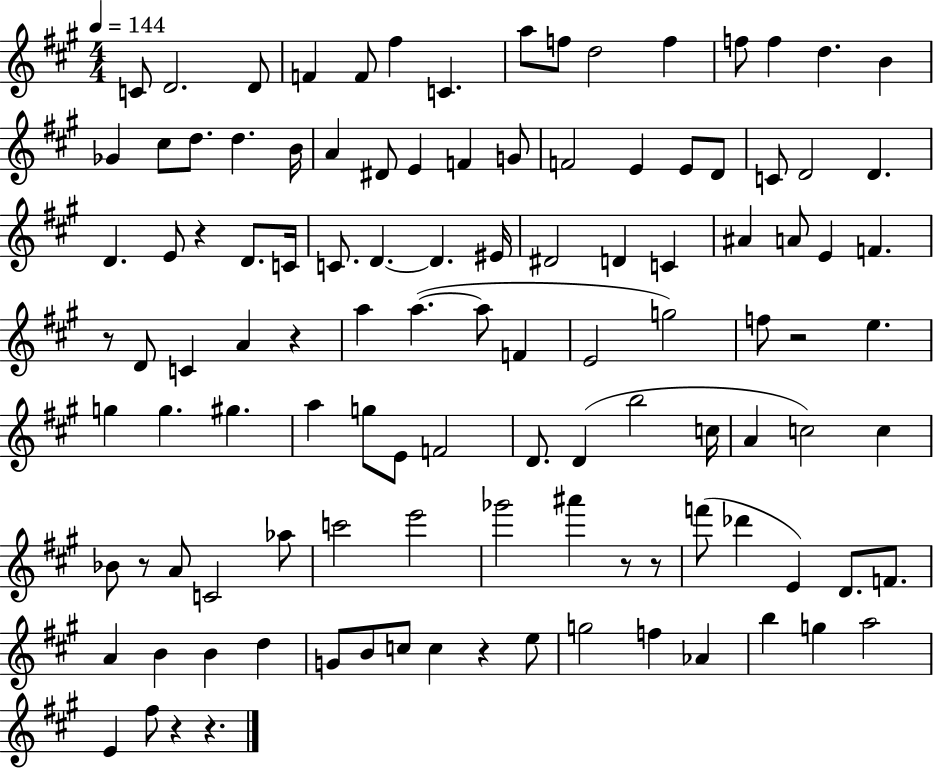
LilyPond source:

{
  \clef treble
  \numericTimeSignature
  \time 4/4
  \key a \major
  \tempo 4 = 144
  c'8 d'2. d'8 | f'4 f'8 fis''4 c'4. | a''8 f''8 d''2 f''4 | f''8 f''4 d''4. b'4 | \break ges'4 cis''8 d''8. d''4. b'16 | a'4 dis'8 e'4 f'4 g'8 | f'2 e'4 e'8 d'8 | c'8 d'2 d'4. | \break d'4. e'8 r4 d'8. c'16 | c'8. d'4.~ d'4. eis'16 | dis'2 d'4 c'4 | ais'4 a'8 e'4 f'4. | \break r8 d'8 c'4 a'4 r4 | a''4 a''4.~( a''8 f'4 | e'2 g''2) | f''8 r2 e''4. | \break g''4 g''4. gis''4. | a''4 g''8 e'8 f'2 | d'8. d'4( b''2 c''16 | a'4 c''2) c''4 | \break bes'8 r8 a'8 c'2 aes''8 | c'''2 e'''2 | ges'''2 ais'''4 r8 r8 | f'''8( des'''4 e'4) d'8. f'8. | \break a'4 b'4 b'4 d''4 | g'8 b'8 c''8 c''4 r4 e''8 | g''2 f''4 aes'4 | b''4 g''4 a''2 | \break e'4 fis''8 r4 r4. | \bar "|."
}